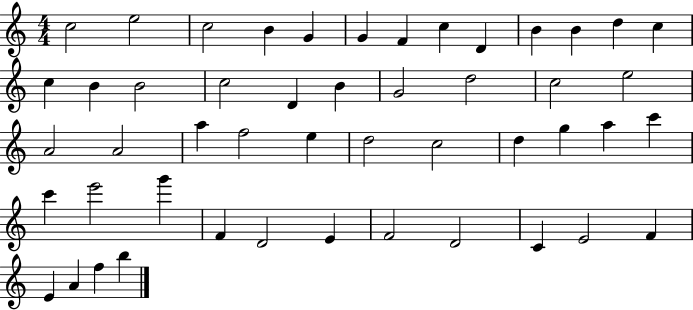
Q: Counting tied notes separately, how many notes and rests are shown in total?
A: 49